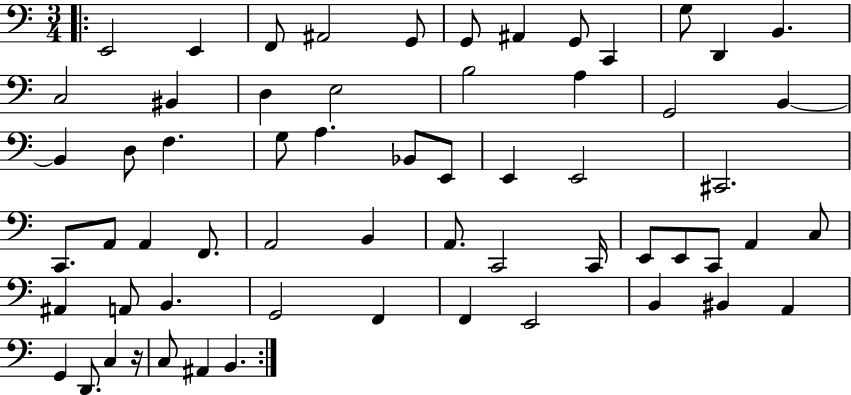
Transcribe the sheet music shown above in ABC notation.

X:1
T:
M:3/4
L:1/8
K:C clef=bass
|: E,,4 E,,2 | F,, ^A,,4 G,, | G,, ^A,,2 G,, C,,2 | G, D,,2 B,,3 |
C,4 ^B,,2 | D,2 E,4 | B,4 A,2 | G,,4 B,,2- |
B,,2 D, F,3 | G, A,3 _B,, E,, | E,,2 E,,4 | ^C,,6 |
C,,3/2 A,, A,,2 F,,3/2 | A,,4 B,,2 | A,,3/2 C,,4 C,,/2 | E,, E,, C,, A,,2 C, |
^A,,2 =A,, B,,3 | G,,4 F,,2 | F,,2 E,,4 | B,,2 ^B,,2 A,,2 |
G,,2 D,,3/2 C,2 z/2 | C, ^A,,2 B,,3 :|